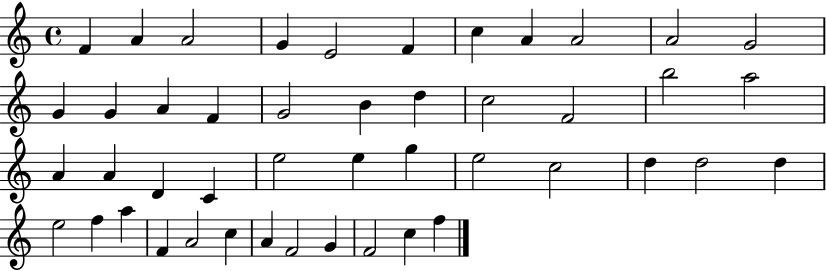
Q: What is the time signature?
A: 4/4